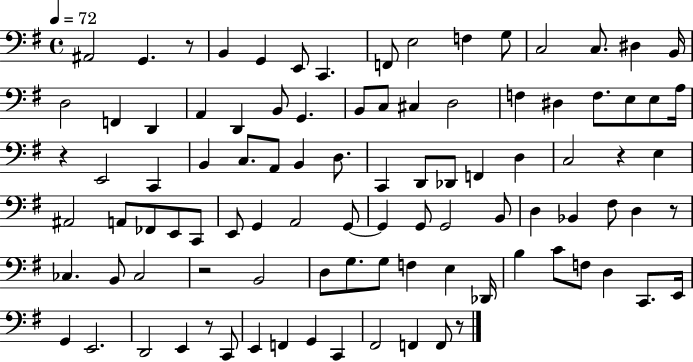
A#2/h G2/q. R/e B2/q G2/q E2/e C2/q. F2/e E3/h F3/q G3/e C3/h C3/e. D#3/q B2/s D3/h F2/q D2/q A2/q D2/q B2/e G2/q. B2/e C3/e C#3/q D3/h F3/q D#3/q F3/e. E3/e E3/e A3/s R/q E2/h C2/q B2/q C3/e. A2/e B2/q D3/e. C2/q D2/e Db2/e F2/q D3/q C3/h R/q E3/q A#2/h A2/e Fb2/e E2/e C2/e E2/e G2/q A2/h G2/e G2/q G2/e G2/h B2/e D3/q Bb2/q F#3/e D3/q R/e Cb3/q. B2/e Cb3/h R/h B2/h D3/e G3/e. G3/e F3/q E3/q Db2/s B3/q C4/e F3/e D3/q C2/e. E2/s G2/q E2/h. D2/h E2/q R/e C2/e E2/q F2/q G2/q C2/q F#2/h F2/q F2/e R/e